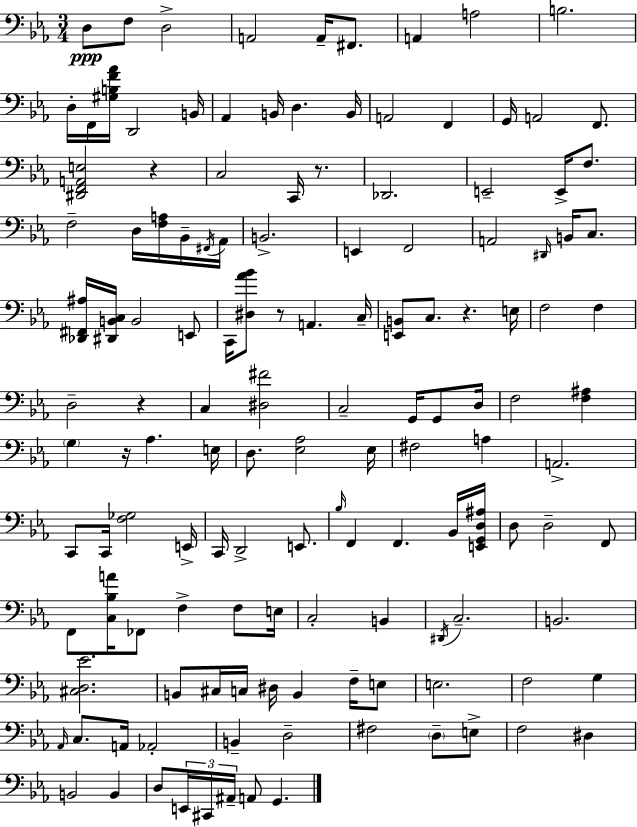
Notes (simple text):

D3/e F3/e D3/h A2/h A2/s F#2/e. A2/q A3/h B3/h. D3/s F2/s [G#3,B3,F4,Ab4]/s D2/h B2/s Ab2/q B2/s D3/q. B2/s A2/h F2/q G2/s A2/h F2/e. [D#2,F2,A2,E3]/h R/q C3/h C2/s R/e. Db2/h. E2/h E2/s F3/e. F3/h D3/s [F3,A3]/s Bb2/s {F#2/s} Ab2/s B2/h. E2/q F2/h A2/h {D#2/s} B2/s C3/e. [Db2,F#2,A#3]/s [D#2,B2,C3]/s B2/h E2/e C2/s [D#3,Ab4,Bb4]/e R/e A2/q. C3/s [E2,B2]/e C3/e. R/q. E3/s F3/h F3/q D3/h R/q C3/q [D#3,F#4]/h C3/h G2/s G2/e D3/s F3/h [F3,A#3]/q G3/q R/s Ab3/q. E3/s D3/e. [Eb3,Ab3]/h Eb3/s F#3/h A3/q A2/h. C2/e C2/s [F3,Gb3]/h E2/s C2/s D2/h E2/e. {Bb3/s} F2/q F2/q. Bb2/s [E2,G2,D3,A#3]/s D3/e D3/h F2/e F2/e [C3,Bb3,A4]/s Fb2/e F3/q F3/e E3/s C3/h B2/q {D#2/s} C3/h. B2/h. [C#3,D3,Eb4]/h. B2/e C#3/s C3/s D#3/s B2/q F3/s E3/e E3/h. F3/h G3/q {Ab2/s} C3/e. A2/s Ab2/h B2/q D3/h F#3/h D3/e E3/e F3/h D#3/q B2/h B2/q D3/e 3(E2/s C#2/s A#2/s) A2/e G2/q.